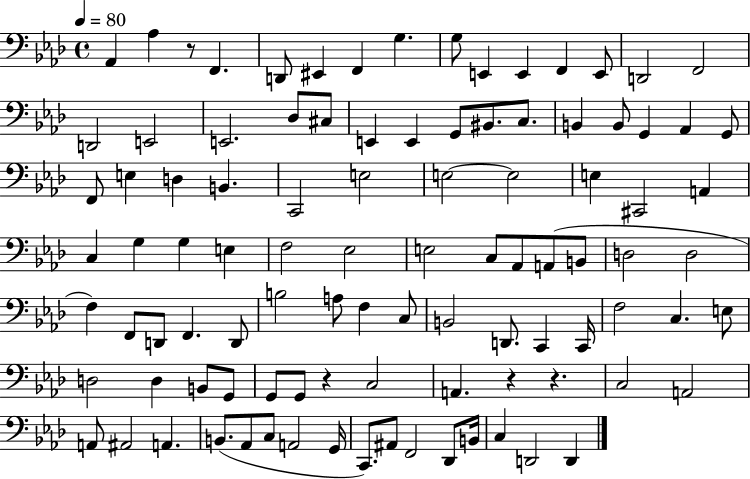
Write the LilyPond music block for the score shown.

{
  \clef bass
  \time 4/4
  \defaultTimeSignature
  \key aes \major
  \tempo 4 = 80
  aes,4 aes4 r8 f,4. | d,8 eis,4 f,4 g4. | g8 e,4 e,4 f,4 e,8 | d,2 f,2 | \break d,2 e,2 | e,2. des8 cis8 | e,4 e,4 g,8 bis,8. c8. | b,4 b,8 g,4 aes,4 g,8 | \break f,8 e4 d4 b,4. | c,2 e2 | e2~ e2 | e4 cis,2 a,4 | \break c4 g4 g4 e4 | f2 ees2 | e2 c8 aes,8 a,8( b,8 | d2 d2 | \break f4) f,8 d,8 f,4. d,8 | b2 a8 f4 c8 | b,2 d,8. c,4 c,16 | f2 c4. e8 | \break d2 d4 b,8 g,8 | g,8 g,8 r4 c2 | a,4. r4 r4. | c2 a,2 | \break a,8 ais,2 a,4. | b,8.( aes,8 c8 a,2 g,16 | c,8.) ais,8 f,2 des,8 b,16 | c4 d,2 d,4 | \break \bar "|."
}